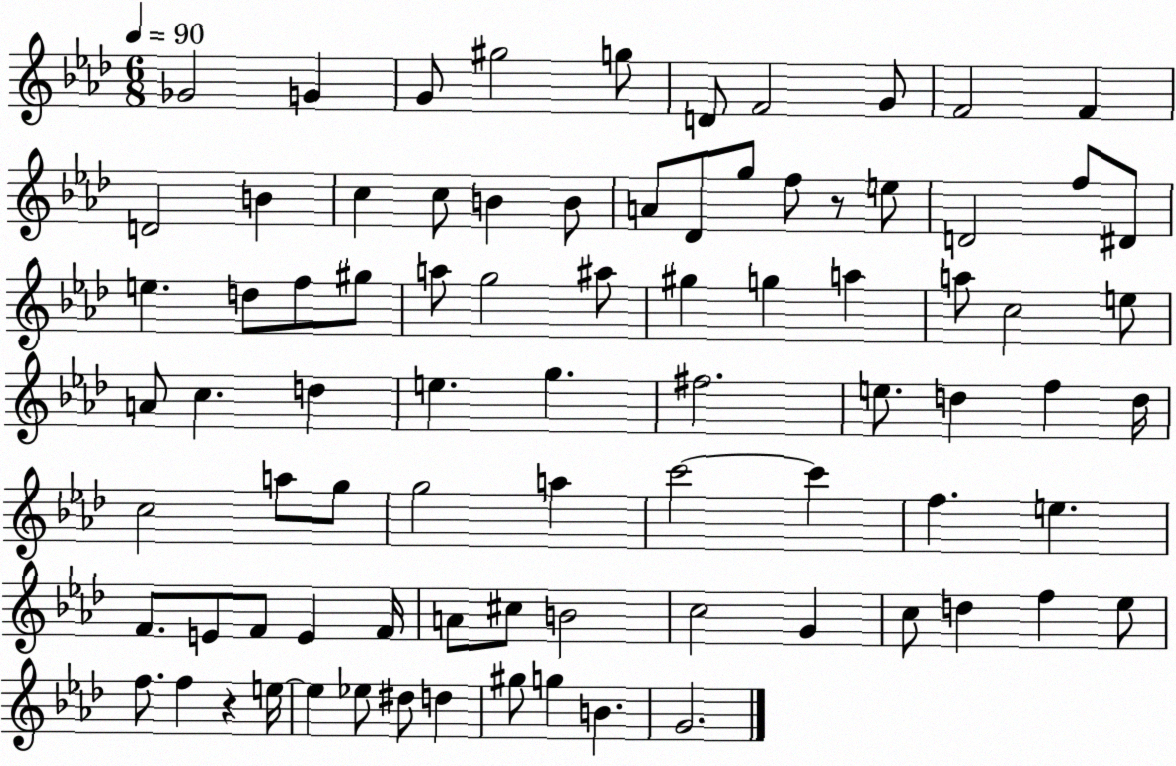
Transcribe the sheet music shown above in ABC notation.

X:1
T:
M:6/8
L:1/8
Q:1/4=90
K:Ab
_G4 =G2 | G ^g4 =g | =D F4 G | F4 F2 |
=D4 =B2 | c2 c =B2 =B | =A D g f z =e | =D4 f ^D |
=e3 =d f ^g | =a g4 ^a | ^g2 =g2 =a2 | =a c4 =e |
=A c3 =d2 | =e3 g3 | ^f6 | =e3/2 =d2 f2 =d/2 |
c4 =a g | g4 =a2 | c'4- c'2 | f3 =e3 |
F3/2 =E F =E2 F/2 | =A ^c =B4 | c4 G2 | c =d2 f2 e |
f3/2 f2 z2 =e/2- | =e2 _e ^d =d2 | ^g =g2 =B3 | G6 |]